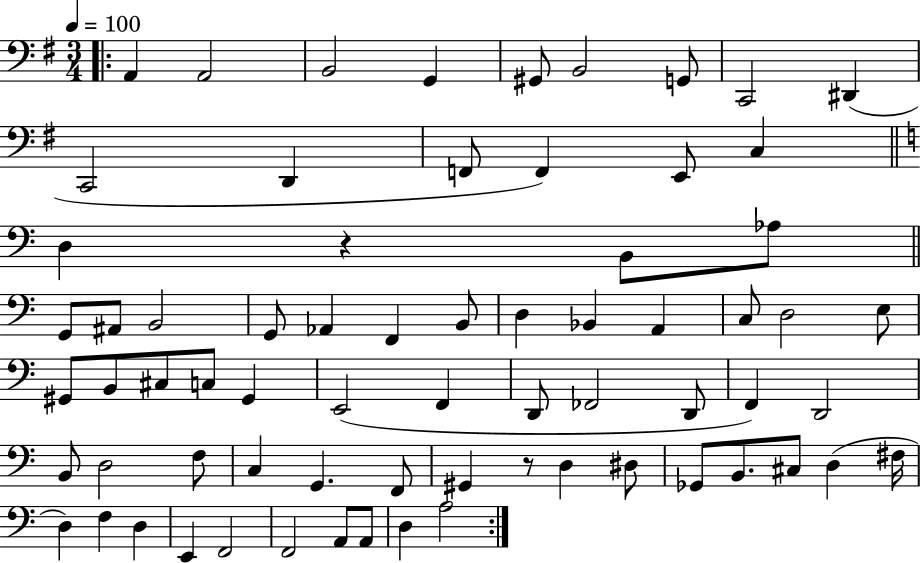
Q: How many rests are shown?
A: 2